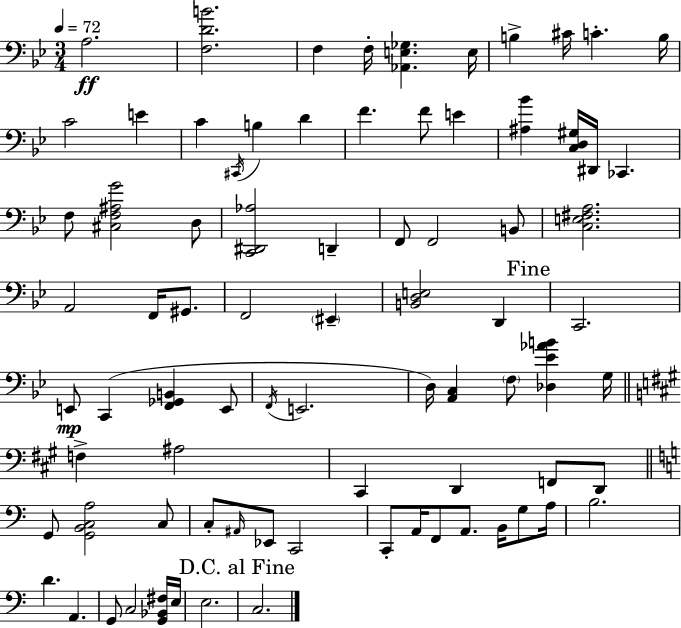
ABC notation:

X:1
T:
M:3/4
L:1/8
Q:1/4=72
K:Bb clef=bass
!ff!A,6 | [F,D=B]6 | F,2 .F,/2 [_A,,=E,_G,]3 =E,/2 | !accent!=B,2 ^C/2 .=C3 =B,/2 |
C4 =E2 | C2 {/^C,,/2} =B,2 D2 | F3 F =E2 | [^A,B]2 [C,D,^G,]/2 ^D,,/2 _C,,3 |
F, [^C,F,^A,G]4 D, | [C,,^D,,_A,]4 !tenuto!=D,,2 | F,, F,,4 =B,, | [C,=E,^F,A,]6 |
A,,4 F,,/2 ^G,,3/2 | F,,4 !tenuto!^E,,2 | [=B,,D,=E,]4 D,,2 "^Fine"| C,,6 |
!mp!=E,, (C,,2 [F,,_G,,=B,,]2 =E,, | {/F,,/2} =E,,6 | D,/2) [A,,C,]2 F, [_D,E_A=B]2 G,/2 ||
K:A clef=bass
!accent!=F,2 ^A,4 | C,,2 D,,2 =F,, D,, ||
K:C clef=bass
G,, [G,,B,,C,A,]4 C, | .C, {^A,,/2} _E,, C,,4 | .C,, A,,/2 F,, A,,3/2 B,,/2 G, A,/2 | B,6 |
D3 A,,3 | G,, C,4 [G,,_B,,^F,]/2 E,/2 | E,6 | C,6 "^D.C. al Fine"|]